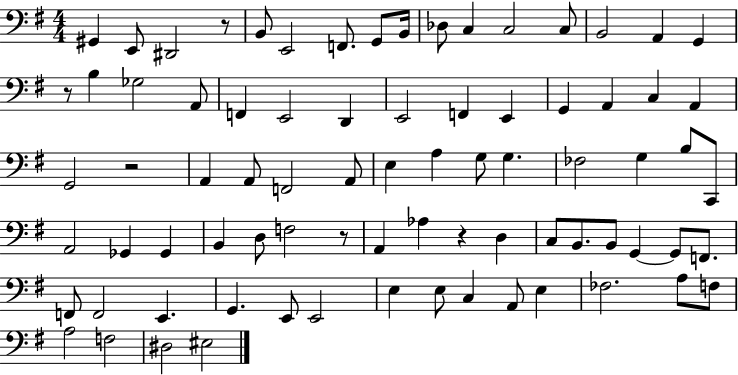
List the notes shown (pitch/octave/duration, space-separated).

G#2/q E2/e D#2/h R/e B2/e E2/h F2/e. G2/e B2/s Db3/e C3/q C3/h C3/e B2/h A2/q G2/q R/e B3/q Gb3/h A2/e F2/q E2/h D2/q E2/h F2/q E2/q G2/q A2/q C3/q A2/q G2/h R/h A2/q A2/e F2/h A2/e E3/q A3/q G3/e G3/q. Fb3/h G3/q B3/e C2/e A2/h Gb2/q Gb2/q B2/q D3/e F3/h R/e A2/q Ab3/q R/q D3/q C3/e B2/e. B2/e G2/q G2/e F2/e. F2/e F2/h E2/q. G2/q. E2/e E2/h E3/q E3/e C3/q A2/e E3/q Fb3/h. A3/e F3/e A3/h F3/h D#3/h E#3/h